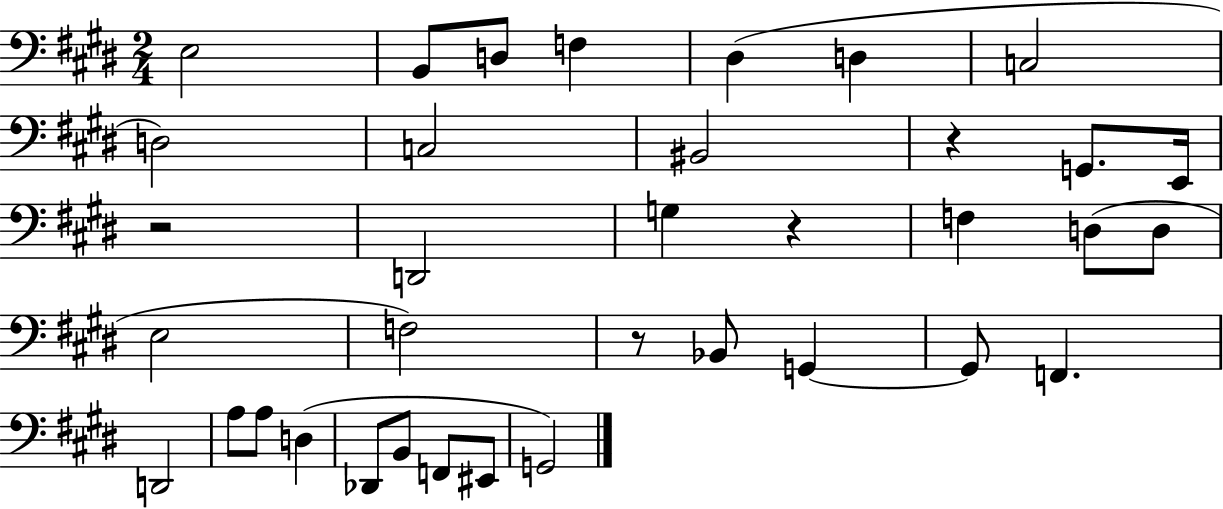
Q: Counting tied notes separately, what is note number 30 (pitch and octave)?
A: F2